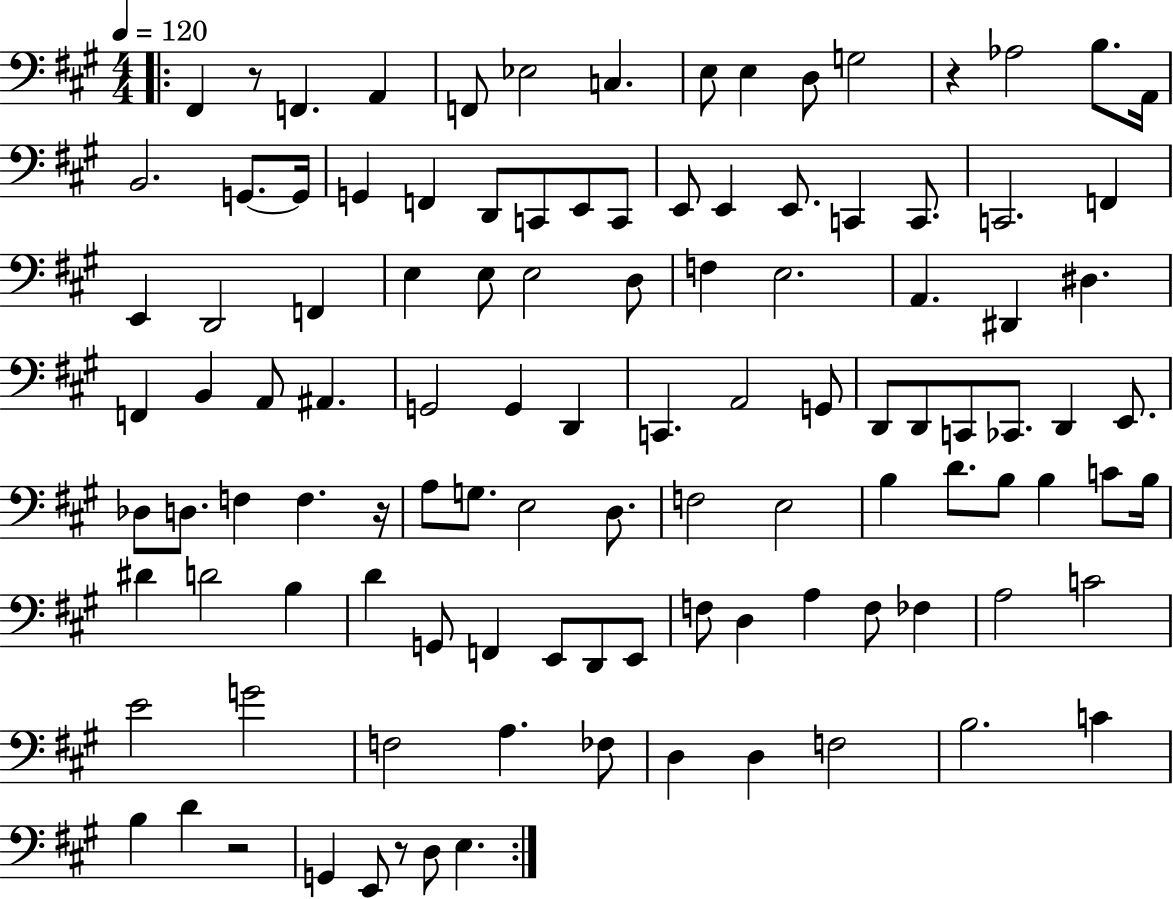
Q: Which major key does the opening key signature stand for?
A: A major